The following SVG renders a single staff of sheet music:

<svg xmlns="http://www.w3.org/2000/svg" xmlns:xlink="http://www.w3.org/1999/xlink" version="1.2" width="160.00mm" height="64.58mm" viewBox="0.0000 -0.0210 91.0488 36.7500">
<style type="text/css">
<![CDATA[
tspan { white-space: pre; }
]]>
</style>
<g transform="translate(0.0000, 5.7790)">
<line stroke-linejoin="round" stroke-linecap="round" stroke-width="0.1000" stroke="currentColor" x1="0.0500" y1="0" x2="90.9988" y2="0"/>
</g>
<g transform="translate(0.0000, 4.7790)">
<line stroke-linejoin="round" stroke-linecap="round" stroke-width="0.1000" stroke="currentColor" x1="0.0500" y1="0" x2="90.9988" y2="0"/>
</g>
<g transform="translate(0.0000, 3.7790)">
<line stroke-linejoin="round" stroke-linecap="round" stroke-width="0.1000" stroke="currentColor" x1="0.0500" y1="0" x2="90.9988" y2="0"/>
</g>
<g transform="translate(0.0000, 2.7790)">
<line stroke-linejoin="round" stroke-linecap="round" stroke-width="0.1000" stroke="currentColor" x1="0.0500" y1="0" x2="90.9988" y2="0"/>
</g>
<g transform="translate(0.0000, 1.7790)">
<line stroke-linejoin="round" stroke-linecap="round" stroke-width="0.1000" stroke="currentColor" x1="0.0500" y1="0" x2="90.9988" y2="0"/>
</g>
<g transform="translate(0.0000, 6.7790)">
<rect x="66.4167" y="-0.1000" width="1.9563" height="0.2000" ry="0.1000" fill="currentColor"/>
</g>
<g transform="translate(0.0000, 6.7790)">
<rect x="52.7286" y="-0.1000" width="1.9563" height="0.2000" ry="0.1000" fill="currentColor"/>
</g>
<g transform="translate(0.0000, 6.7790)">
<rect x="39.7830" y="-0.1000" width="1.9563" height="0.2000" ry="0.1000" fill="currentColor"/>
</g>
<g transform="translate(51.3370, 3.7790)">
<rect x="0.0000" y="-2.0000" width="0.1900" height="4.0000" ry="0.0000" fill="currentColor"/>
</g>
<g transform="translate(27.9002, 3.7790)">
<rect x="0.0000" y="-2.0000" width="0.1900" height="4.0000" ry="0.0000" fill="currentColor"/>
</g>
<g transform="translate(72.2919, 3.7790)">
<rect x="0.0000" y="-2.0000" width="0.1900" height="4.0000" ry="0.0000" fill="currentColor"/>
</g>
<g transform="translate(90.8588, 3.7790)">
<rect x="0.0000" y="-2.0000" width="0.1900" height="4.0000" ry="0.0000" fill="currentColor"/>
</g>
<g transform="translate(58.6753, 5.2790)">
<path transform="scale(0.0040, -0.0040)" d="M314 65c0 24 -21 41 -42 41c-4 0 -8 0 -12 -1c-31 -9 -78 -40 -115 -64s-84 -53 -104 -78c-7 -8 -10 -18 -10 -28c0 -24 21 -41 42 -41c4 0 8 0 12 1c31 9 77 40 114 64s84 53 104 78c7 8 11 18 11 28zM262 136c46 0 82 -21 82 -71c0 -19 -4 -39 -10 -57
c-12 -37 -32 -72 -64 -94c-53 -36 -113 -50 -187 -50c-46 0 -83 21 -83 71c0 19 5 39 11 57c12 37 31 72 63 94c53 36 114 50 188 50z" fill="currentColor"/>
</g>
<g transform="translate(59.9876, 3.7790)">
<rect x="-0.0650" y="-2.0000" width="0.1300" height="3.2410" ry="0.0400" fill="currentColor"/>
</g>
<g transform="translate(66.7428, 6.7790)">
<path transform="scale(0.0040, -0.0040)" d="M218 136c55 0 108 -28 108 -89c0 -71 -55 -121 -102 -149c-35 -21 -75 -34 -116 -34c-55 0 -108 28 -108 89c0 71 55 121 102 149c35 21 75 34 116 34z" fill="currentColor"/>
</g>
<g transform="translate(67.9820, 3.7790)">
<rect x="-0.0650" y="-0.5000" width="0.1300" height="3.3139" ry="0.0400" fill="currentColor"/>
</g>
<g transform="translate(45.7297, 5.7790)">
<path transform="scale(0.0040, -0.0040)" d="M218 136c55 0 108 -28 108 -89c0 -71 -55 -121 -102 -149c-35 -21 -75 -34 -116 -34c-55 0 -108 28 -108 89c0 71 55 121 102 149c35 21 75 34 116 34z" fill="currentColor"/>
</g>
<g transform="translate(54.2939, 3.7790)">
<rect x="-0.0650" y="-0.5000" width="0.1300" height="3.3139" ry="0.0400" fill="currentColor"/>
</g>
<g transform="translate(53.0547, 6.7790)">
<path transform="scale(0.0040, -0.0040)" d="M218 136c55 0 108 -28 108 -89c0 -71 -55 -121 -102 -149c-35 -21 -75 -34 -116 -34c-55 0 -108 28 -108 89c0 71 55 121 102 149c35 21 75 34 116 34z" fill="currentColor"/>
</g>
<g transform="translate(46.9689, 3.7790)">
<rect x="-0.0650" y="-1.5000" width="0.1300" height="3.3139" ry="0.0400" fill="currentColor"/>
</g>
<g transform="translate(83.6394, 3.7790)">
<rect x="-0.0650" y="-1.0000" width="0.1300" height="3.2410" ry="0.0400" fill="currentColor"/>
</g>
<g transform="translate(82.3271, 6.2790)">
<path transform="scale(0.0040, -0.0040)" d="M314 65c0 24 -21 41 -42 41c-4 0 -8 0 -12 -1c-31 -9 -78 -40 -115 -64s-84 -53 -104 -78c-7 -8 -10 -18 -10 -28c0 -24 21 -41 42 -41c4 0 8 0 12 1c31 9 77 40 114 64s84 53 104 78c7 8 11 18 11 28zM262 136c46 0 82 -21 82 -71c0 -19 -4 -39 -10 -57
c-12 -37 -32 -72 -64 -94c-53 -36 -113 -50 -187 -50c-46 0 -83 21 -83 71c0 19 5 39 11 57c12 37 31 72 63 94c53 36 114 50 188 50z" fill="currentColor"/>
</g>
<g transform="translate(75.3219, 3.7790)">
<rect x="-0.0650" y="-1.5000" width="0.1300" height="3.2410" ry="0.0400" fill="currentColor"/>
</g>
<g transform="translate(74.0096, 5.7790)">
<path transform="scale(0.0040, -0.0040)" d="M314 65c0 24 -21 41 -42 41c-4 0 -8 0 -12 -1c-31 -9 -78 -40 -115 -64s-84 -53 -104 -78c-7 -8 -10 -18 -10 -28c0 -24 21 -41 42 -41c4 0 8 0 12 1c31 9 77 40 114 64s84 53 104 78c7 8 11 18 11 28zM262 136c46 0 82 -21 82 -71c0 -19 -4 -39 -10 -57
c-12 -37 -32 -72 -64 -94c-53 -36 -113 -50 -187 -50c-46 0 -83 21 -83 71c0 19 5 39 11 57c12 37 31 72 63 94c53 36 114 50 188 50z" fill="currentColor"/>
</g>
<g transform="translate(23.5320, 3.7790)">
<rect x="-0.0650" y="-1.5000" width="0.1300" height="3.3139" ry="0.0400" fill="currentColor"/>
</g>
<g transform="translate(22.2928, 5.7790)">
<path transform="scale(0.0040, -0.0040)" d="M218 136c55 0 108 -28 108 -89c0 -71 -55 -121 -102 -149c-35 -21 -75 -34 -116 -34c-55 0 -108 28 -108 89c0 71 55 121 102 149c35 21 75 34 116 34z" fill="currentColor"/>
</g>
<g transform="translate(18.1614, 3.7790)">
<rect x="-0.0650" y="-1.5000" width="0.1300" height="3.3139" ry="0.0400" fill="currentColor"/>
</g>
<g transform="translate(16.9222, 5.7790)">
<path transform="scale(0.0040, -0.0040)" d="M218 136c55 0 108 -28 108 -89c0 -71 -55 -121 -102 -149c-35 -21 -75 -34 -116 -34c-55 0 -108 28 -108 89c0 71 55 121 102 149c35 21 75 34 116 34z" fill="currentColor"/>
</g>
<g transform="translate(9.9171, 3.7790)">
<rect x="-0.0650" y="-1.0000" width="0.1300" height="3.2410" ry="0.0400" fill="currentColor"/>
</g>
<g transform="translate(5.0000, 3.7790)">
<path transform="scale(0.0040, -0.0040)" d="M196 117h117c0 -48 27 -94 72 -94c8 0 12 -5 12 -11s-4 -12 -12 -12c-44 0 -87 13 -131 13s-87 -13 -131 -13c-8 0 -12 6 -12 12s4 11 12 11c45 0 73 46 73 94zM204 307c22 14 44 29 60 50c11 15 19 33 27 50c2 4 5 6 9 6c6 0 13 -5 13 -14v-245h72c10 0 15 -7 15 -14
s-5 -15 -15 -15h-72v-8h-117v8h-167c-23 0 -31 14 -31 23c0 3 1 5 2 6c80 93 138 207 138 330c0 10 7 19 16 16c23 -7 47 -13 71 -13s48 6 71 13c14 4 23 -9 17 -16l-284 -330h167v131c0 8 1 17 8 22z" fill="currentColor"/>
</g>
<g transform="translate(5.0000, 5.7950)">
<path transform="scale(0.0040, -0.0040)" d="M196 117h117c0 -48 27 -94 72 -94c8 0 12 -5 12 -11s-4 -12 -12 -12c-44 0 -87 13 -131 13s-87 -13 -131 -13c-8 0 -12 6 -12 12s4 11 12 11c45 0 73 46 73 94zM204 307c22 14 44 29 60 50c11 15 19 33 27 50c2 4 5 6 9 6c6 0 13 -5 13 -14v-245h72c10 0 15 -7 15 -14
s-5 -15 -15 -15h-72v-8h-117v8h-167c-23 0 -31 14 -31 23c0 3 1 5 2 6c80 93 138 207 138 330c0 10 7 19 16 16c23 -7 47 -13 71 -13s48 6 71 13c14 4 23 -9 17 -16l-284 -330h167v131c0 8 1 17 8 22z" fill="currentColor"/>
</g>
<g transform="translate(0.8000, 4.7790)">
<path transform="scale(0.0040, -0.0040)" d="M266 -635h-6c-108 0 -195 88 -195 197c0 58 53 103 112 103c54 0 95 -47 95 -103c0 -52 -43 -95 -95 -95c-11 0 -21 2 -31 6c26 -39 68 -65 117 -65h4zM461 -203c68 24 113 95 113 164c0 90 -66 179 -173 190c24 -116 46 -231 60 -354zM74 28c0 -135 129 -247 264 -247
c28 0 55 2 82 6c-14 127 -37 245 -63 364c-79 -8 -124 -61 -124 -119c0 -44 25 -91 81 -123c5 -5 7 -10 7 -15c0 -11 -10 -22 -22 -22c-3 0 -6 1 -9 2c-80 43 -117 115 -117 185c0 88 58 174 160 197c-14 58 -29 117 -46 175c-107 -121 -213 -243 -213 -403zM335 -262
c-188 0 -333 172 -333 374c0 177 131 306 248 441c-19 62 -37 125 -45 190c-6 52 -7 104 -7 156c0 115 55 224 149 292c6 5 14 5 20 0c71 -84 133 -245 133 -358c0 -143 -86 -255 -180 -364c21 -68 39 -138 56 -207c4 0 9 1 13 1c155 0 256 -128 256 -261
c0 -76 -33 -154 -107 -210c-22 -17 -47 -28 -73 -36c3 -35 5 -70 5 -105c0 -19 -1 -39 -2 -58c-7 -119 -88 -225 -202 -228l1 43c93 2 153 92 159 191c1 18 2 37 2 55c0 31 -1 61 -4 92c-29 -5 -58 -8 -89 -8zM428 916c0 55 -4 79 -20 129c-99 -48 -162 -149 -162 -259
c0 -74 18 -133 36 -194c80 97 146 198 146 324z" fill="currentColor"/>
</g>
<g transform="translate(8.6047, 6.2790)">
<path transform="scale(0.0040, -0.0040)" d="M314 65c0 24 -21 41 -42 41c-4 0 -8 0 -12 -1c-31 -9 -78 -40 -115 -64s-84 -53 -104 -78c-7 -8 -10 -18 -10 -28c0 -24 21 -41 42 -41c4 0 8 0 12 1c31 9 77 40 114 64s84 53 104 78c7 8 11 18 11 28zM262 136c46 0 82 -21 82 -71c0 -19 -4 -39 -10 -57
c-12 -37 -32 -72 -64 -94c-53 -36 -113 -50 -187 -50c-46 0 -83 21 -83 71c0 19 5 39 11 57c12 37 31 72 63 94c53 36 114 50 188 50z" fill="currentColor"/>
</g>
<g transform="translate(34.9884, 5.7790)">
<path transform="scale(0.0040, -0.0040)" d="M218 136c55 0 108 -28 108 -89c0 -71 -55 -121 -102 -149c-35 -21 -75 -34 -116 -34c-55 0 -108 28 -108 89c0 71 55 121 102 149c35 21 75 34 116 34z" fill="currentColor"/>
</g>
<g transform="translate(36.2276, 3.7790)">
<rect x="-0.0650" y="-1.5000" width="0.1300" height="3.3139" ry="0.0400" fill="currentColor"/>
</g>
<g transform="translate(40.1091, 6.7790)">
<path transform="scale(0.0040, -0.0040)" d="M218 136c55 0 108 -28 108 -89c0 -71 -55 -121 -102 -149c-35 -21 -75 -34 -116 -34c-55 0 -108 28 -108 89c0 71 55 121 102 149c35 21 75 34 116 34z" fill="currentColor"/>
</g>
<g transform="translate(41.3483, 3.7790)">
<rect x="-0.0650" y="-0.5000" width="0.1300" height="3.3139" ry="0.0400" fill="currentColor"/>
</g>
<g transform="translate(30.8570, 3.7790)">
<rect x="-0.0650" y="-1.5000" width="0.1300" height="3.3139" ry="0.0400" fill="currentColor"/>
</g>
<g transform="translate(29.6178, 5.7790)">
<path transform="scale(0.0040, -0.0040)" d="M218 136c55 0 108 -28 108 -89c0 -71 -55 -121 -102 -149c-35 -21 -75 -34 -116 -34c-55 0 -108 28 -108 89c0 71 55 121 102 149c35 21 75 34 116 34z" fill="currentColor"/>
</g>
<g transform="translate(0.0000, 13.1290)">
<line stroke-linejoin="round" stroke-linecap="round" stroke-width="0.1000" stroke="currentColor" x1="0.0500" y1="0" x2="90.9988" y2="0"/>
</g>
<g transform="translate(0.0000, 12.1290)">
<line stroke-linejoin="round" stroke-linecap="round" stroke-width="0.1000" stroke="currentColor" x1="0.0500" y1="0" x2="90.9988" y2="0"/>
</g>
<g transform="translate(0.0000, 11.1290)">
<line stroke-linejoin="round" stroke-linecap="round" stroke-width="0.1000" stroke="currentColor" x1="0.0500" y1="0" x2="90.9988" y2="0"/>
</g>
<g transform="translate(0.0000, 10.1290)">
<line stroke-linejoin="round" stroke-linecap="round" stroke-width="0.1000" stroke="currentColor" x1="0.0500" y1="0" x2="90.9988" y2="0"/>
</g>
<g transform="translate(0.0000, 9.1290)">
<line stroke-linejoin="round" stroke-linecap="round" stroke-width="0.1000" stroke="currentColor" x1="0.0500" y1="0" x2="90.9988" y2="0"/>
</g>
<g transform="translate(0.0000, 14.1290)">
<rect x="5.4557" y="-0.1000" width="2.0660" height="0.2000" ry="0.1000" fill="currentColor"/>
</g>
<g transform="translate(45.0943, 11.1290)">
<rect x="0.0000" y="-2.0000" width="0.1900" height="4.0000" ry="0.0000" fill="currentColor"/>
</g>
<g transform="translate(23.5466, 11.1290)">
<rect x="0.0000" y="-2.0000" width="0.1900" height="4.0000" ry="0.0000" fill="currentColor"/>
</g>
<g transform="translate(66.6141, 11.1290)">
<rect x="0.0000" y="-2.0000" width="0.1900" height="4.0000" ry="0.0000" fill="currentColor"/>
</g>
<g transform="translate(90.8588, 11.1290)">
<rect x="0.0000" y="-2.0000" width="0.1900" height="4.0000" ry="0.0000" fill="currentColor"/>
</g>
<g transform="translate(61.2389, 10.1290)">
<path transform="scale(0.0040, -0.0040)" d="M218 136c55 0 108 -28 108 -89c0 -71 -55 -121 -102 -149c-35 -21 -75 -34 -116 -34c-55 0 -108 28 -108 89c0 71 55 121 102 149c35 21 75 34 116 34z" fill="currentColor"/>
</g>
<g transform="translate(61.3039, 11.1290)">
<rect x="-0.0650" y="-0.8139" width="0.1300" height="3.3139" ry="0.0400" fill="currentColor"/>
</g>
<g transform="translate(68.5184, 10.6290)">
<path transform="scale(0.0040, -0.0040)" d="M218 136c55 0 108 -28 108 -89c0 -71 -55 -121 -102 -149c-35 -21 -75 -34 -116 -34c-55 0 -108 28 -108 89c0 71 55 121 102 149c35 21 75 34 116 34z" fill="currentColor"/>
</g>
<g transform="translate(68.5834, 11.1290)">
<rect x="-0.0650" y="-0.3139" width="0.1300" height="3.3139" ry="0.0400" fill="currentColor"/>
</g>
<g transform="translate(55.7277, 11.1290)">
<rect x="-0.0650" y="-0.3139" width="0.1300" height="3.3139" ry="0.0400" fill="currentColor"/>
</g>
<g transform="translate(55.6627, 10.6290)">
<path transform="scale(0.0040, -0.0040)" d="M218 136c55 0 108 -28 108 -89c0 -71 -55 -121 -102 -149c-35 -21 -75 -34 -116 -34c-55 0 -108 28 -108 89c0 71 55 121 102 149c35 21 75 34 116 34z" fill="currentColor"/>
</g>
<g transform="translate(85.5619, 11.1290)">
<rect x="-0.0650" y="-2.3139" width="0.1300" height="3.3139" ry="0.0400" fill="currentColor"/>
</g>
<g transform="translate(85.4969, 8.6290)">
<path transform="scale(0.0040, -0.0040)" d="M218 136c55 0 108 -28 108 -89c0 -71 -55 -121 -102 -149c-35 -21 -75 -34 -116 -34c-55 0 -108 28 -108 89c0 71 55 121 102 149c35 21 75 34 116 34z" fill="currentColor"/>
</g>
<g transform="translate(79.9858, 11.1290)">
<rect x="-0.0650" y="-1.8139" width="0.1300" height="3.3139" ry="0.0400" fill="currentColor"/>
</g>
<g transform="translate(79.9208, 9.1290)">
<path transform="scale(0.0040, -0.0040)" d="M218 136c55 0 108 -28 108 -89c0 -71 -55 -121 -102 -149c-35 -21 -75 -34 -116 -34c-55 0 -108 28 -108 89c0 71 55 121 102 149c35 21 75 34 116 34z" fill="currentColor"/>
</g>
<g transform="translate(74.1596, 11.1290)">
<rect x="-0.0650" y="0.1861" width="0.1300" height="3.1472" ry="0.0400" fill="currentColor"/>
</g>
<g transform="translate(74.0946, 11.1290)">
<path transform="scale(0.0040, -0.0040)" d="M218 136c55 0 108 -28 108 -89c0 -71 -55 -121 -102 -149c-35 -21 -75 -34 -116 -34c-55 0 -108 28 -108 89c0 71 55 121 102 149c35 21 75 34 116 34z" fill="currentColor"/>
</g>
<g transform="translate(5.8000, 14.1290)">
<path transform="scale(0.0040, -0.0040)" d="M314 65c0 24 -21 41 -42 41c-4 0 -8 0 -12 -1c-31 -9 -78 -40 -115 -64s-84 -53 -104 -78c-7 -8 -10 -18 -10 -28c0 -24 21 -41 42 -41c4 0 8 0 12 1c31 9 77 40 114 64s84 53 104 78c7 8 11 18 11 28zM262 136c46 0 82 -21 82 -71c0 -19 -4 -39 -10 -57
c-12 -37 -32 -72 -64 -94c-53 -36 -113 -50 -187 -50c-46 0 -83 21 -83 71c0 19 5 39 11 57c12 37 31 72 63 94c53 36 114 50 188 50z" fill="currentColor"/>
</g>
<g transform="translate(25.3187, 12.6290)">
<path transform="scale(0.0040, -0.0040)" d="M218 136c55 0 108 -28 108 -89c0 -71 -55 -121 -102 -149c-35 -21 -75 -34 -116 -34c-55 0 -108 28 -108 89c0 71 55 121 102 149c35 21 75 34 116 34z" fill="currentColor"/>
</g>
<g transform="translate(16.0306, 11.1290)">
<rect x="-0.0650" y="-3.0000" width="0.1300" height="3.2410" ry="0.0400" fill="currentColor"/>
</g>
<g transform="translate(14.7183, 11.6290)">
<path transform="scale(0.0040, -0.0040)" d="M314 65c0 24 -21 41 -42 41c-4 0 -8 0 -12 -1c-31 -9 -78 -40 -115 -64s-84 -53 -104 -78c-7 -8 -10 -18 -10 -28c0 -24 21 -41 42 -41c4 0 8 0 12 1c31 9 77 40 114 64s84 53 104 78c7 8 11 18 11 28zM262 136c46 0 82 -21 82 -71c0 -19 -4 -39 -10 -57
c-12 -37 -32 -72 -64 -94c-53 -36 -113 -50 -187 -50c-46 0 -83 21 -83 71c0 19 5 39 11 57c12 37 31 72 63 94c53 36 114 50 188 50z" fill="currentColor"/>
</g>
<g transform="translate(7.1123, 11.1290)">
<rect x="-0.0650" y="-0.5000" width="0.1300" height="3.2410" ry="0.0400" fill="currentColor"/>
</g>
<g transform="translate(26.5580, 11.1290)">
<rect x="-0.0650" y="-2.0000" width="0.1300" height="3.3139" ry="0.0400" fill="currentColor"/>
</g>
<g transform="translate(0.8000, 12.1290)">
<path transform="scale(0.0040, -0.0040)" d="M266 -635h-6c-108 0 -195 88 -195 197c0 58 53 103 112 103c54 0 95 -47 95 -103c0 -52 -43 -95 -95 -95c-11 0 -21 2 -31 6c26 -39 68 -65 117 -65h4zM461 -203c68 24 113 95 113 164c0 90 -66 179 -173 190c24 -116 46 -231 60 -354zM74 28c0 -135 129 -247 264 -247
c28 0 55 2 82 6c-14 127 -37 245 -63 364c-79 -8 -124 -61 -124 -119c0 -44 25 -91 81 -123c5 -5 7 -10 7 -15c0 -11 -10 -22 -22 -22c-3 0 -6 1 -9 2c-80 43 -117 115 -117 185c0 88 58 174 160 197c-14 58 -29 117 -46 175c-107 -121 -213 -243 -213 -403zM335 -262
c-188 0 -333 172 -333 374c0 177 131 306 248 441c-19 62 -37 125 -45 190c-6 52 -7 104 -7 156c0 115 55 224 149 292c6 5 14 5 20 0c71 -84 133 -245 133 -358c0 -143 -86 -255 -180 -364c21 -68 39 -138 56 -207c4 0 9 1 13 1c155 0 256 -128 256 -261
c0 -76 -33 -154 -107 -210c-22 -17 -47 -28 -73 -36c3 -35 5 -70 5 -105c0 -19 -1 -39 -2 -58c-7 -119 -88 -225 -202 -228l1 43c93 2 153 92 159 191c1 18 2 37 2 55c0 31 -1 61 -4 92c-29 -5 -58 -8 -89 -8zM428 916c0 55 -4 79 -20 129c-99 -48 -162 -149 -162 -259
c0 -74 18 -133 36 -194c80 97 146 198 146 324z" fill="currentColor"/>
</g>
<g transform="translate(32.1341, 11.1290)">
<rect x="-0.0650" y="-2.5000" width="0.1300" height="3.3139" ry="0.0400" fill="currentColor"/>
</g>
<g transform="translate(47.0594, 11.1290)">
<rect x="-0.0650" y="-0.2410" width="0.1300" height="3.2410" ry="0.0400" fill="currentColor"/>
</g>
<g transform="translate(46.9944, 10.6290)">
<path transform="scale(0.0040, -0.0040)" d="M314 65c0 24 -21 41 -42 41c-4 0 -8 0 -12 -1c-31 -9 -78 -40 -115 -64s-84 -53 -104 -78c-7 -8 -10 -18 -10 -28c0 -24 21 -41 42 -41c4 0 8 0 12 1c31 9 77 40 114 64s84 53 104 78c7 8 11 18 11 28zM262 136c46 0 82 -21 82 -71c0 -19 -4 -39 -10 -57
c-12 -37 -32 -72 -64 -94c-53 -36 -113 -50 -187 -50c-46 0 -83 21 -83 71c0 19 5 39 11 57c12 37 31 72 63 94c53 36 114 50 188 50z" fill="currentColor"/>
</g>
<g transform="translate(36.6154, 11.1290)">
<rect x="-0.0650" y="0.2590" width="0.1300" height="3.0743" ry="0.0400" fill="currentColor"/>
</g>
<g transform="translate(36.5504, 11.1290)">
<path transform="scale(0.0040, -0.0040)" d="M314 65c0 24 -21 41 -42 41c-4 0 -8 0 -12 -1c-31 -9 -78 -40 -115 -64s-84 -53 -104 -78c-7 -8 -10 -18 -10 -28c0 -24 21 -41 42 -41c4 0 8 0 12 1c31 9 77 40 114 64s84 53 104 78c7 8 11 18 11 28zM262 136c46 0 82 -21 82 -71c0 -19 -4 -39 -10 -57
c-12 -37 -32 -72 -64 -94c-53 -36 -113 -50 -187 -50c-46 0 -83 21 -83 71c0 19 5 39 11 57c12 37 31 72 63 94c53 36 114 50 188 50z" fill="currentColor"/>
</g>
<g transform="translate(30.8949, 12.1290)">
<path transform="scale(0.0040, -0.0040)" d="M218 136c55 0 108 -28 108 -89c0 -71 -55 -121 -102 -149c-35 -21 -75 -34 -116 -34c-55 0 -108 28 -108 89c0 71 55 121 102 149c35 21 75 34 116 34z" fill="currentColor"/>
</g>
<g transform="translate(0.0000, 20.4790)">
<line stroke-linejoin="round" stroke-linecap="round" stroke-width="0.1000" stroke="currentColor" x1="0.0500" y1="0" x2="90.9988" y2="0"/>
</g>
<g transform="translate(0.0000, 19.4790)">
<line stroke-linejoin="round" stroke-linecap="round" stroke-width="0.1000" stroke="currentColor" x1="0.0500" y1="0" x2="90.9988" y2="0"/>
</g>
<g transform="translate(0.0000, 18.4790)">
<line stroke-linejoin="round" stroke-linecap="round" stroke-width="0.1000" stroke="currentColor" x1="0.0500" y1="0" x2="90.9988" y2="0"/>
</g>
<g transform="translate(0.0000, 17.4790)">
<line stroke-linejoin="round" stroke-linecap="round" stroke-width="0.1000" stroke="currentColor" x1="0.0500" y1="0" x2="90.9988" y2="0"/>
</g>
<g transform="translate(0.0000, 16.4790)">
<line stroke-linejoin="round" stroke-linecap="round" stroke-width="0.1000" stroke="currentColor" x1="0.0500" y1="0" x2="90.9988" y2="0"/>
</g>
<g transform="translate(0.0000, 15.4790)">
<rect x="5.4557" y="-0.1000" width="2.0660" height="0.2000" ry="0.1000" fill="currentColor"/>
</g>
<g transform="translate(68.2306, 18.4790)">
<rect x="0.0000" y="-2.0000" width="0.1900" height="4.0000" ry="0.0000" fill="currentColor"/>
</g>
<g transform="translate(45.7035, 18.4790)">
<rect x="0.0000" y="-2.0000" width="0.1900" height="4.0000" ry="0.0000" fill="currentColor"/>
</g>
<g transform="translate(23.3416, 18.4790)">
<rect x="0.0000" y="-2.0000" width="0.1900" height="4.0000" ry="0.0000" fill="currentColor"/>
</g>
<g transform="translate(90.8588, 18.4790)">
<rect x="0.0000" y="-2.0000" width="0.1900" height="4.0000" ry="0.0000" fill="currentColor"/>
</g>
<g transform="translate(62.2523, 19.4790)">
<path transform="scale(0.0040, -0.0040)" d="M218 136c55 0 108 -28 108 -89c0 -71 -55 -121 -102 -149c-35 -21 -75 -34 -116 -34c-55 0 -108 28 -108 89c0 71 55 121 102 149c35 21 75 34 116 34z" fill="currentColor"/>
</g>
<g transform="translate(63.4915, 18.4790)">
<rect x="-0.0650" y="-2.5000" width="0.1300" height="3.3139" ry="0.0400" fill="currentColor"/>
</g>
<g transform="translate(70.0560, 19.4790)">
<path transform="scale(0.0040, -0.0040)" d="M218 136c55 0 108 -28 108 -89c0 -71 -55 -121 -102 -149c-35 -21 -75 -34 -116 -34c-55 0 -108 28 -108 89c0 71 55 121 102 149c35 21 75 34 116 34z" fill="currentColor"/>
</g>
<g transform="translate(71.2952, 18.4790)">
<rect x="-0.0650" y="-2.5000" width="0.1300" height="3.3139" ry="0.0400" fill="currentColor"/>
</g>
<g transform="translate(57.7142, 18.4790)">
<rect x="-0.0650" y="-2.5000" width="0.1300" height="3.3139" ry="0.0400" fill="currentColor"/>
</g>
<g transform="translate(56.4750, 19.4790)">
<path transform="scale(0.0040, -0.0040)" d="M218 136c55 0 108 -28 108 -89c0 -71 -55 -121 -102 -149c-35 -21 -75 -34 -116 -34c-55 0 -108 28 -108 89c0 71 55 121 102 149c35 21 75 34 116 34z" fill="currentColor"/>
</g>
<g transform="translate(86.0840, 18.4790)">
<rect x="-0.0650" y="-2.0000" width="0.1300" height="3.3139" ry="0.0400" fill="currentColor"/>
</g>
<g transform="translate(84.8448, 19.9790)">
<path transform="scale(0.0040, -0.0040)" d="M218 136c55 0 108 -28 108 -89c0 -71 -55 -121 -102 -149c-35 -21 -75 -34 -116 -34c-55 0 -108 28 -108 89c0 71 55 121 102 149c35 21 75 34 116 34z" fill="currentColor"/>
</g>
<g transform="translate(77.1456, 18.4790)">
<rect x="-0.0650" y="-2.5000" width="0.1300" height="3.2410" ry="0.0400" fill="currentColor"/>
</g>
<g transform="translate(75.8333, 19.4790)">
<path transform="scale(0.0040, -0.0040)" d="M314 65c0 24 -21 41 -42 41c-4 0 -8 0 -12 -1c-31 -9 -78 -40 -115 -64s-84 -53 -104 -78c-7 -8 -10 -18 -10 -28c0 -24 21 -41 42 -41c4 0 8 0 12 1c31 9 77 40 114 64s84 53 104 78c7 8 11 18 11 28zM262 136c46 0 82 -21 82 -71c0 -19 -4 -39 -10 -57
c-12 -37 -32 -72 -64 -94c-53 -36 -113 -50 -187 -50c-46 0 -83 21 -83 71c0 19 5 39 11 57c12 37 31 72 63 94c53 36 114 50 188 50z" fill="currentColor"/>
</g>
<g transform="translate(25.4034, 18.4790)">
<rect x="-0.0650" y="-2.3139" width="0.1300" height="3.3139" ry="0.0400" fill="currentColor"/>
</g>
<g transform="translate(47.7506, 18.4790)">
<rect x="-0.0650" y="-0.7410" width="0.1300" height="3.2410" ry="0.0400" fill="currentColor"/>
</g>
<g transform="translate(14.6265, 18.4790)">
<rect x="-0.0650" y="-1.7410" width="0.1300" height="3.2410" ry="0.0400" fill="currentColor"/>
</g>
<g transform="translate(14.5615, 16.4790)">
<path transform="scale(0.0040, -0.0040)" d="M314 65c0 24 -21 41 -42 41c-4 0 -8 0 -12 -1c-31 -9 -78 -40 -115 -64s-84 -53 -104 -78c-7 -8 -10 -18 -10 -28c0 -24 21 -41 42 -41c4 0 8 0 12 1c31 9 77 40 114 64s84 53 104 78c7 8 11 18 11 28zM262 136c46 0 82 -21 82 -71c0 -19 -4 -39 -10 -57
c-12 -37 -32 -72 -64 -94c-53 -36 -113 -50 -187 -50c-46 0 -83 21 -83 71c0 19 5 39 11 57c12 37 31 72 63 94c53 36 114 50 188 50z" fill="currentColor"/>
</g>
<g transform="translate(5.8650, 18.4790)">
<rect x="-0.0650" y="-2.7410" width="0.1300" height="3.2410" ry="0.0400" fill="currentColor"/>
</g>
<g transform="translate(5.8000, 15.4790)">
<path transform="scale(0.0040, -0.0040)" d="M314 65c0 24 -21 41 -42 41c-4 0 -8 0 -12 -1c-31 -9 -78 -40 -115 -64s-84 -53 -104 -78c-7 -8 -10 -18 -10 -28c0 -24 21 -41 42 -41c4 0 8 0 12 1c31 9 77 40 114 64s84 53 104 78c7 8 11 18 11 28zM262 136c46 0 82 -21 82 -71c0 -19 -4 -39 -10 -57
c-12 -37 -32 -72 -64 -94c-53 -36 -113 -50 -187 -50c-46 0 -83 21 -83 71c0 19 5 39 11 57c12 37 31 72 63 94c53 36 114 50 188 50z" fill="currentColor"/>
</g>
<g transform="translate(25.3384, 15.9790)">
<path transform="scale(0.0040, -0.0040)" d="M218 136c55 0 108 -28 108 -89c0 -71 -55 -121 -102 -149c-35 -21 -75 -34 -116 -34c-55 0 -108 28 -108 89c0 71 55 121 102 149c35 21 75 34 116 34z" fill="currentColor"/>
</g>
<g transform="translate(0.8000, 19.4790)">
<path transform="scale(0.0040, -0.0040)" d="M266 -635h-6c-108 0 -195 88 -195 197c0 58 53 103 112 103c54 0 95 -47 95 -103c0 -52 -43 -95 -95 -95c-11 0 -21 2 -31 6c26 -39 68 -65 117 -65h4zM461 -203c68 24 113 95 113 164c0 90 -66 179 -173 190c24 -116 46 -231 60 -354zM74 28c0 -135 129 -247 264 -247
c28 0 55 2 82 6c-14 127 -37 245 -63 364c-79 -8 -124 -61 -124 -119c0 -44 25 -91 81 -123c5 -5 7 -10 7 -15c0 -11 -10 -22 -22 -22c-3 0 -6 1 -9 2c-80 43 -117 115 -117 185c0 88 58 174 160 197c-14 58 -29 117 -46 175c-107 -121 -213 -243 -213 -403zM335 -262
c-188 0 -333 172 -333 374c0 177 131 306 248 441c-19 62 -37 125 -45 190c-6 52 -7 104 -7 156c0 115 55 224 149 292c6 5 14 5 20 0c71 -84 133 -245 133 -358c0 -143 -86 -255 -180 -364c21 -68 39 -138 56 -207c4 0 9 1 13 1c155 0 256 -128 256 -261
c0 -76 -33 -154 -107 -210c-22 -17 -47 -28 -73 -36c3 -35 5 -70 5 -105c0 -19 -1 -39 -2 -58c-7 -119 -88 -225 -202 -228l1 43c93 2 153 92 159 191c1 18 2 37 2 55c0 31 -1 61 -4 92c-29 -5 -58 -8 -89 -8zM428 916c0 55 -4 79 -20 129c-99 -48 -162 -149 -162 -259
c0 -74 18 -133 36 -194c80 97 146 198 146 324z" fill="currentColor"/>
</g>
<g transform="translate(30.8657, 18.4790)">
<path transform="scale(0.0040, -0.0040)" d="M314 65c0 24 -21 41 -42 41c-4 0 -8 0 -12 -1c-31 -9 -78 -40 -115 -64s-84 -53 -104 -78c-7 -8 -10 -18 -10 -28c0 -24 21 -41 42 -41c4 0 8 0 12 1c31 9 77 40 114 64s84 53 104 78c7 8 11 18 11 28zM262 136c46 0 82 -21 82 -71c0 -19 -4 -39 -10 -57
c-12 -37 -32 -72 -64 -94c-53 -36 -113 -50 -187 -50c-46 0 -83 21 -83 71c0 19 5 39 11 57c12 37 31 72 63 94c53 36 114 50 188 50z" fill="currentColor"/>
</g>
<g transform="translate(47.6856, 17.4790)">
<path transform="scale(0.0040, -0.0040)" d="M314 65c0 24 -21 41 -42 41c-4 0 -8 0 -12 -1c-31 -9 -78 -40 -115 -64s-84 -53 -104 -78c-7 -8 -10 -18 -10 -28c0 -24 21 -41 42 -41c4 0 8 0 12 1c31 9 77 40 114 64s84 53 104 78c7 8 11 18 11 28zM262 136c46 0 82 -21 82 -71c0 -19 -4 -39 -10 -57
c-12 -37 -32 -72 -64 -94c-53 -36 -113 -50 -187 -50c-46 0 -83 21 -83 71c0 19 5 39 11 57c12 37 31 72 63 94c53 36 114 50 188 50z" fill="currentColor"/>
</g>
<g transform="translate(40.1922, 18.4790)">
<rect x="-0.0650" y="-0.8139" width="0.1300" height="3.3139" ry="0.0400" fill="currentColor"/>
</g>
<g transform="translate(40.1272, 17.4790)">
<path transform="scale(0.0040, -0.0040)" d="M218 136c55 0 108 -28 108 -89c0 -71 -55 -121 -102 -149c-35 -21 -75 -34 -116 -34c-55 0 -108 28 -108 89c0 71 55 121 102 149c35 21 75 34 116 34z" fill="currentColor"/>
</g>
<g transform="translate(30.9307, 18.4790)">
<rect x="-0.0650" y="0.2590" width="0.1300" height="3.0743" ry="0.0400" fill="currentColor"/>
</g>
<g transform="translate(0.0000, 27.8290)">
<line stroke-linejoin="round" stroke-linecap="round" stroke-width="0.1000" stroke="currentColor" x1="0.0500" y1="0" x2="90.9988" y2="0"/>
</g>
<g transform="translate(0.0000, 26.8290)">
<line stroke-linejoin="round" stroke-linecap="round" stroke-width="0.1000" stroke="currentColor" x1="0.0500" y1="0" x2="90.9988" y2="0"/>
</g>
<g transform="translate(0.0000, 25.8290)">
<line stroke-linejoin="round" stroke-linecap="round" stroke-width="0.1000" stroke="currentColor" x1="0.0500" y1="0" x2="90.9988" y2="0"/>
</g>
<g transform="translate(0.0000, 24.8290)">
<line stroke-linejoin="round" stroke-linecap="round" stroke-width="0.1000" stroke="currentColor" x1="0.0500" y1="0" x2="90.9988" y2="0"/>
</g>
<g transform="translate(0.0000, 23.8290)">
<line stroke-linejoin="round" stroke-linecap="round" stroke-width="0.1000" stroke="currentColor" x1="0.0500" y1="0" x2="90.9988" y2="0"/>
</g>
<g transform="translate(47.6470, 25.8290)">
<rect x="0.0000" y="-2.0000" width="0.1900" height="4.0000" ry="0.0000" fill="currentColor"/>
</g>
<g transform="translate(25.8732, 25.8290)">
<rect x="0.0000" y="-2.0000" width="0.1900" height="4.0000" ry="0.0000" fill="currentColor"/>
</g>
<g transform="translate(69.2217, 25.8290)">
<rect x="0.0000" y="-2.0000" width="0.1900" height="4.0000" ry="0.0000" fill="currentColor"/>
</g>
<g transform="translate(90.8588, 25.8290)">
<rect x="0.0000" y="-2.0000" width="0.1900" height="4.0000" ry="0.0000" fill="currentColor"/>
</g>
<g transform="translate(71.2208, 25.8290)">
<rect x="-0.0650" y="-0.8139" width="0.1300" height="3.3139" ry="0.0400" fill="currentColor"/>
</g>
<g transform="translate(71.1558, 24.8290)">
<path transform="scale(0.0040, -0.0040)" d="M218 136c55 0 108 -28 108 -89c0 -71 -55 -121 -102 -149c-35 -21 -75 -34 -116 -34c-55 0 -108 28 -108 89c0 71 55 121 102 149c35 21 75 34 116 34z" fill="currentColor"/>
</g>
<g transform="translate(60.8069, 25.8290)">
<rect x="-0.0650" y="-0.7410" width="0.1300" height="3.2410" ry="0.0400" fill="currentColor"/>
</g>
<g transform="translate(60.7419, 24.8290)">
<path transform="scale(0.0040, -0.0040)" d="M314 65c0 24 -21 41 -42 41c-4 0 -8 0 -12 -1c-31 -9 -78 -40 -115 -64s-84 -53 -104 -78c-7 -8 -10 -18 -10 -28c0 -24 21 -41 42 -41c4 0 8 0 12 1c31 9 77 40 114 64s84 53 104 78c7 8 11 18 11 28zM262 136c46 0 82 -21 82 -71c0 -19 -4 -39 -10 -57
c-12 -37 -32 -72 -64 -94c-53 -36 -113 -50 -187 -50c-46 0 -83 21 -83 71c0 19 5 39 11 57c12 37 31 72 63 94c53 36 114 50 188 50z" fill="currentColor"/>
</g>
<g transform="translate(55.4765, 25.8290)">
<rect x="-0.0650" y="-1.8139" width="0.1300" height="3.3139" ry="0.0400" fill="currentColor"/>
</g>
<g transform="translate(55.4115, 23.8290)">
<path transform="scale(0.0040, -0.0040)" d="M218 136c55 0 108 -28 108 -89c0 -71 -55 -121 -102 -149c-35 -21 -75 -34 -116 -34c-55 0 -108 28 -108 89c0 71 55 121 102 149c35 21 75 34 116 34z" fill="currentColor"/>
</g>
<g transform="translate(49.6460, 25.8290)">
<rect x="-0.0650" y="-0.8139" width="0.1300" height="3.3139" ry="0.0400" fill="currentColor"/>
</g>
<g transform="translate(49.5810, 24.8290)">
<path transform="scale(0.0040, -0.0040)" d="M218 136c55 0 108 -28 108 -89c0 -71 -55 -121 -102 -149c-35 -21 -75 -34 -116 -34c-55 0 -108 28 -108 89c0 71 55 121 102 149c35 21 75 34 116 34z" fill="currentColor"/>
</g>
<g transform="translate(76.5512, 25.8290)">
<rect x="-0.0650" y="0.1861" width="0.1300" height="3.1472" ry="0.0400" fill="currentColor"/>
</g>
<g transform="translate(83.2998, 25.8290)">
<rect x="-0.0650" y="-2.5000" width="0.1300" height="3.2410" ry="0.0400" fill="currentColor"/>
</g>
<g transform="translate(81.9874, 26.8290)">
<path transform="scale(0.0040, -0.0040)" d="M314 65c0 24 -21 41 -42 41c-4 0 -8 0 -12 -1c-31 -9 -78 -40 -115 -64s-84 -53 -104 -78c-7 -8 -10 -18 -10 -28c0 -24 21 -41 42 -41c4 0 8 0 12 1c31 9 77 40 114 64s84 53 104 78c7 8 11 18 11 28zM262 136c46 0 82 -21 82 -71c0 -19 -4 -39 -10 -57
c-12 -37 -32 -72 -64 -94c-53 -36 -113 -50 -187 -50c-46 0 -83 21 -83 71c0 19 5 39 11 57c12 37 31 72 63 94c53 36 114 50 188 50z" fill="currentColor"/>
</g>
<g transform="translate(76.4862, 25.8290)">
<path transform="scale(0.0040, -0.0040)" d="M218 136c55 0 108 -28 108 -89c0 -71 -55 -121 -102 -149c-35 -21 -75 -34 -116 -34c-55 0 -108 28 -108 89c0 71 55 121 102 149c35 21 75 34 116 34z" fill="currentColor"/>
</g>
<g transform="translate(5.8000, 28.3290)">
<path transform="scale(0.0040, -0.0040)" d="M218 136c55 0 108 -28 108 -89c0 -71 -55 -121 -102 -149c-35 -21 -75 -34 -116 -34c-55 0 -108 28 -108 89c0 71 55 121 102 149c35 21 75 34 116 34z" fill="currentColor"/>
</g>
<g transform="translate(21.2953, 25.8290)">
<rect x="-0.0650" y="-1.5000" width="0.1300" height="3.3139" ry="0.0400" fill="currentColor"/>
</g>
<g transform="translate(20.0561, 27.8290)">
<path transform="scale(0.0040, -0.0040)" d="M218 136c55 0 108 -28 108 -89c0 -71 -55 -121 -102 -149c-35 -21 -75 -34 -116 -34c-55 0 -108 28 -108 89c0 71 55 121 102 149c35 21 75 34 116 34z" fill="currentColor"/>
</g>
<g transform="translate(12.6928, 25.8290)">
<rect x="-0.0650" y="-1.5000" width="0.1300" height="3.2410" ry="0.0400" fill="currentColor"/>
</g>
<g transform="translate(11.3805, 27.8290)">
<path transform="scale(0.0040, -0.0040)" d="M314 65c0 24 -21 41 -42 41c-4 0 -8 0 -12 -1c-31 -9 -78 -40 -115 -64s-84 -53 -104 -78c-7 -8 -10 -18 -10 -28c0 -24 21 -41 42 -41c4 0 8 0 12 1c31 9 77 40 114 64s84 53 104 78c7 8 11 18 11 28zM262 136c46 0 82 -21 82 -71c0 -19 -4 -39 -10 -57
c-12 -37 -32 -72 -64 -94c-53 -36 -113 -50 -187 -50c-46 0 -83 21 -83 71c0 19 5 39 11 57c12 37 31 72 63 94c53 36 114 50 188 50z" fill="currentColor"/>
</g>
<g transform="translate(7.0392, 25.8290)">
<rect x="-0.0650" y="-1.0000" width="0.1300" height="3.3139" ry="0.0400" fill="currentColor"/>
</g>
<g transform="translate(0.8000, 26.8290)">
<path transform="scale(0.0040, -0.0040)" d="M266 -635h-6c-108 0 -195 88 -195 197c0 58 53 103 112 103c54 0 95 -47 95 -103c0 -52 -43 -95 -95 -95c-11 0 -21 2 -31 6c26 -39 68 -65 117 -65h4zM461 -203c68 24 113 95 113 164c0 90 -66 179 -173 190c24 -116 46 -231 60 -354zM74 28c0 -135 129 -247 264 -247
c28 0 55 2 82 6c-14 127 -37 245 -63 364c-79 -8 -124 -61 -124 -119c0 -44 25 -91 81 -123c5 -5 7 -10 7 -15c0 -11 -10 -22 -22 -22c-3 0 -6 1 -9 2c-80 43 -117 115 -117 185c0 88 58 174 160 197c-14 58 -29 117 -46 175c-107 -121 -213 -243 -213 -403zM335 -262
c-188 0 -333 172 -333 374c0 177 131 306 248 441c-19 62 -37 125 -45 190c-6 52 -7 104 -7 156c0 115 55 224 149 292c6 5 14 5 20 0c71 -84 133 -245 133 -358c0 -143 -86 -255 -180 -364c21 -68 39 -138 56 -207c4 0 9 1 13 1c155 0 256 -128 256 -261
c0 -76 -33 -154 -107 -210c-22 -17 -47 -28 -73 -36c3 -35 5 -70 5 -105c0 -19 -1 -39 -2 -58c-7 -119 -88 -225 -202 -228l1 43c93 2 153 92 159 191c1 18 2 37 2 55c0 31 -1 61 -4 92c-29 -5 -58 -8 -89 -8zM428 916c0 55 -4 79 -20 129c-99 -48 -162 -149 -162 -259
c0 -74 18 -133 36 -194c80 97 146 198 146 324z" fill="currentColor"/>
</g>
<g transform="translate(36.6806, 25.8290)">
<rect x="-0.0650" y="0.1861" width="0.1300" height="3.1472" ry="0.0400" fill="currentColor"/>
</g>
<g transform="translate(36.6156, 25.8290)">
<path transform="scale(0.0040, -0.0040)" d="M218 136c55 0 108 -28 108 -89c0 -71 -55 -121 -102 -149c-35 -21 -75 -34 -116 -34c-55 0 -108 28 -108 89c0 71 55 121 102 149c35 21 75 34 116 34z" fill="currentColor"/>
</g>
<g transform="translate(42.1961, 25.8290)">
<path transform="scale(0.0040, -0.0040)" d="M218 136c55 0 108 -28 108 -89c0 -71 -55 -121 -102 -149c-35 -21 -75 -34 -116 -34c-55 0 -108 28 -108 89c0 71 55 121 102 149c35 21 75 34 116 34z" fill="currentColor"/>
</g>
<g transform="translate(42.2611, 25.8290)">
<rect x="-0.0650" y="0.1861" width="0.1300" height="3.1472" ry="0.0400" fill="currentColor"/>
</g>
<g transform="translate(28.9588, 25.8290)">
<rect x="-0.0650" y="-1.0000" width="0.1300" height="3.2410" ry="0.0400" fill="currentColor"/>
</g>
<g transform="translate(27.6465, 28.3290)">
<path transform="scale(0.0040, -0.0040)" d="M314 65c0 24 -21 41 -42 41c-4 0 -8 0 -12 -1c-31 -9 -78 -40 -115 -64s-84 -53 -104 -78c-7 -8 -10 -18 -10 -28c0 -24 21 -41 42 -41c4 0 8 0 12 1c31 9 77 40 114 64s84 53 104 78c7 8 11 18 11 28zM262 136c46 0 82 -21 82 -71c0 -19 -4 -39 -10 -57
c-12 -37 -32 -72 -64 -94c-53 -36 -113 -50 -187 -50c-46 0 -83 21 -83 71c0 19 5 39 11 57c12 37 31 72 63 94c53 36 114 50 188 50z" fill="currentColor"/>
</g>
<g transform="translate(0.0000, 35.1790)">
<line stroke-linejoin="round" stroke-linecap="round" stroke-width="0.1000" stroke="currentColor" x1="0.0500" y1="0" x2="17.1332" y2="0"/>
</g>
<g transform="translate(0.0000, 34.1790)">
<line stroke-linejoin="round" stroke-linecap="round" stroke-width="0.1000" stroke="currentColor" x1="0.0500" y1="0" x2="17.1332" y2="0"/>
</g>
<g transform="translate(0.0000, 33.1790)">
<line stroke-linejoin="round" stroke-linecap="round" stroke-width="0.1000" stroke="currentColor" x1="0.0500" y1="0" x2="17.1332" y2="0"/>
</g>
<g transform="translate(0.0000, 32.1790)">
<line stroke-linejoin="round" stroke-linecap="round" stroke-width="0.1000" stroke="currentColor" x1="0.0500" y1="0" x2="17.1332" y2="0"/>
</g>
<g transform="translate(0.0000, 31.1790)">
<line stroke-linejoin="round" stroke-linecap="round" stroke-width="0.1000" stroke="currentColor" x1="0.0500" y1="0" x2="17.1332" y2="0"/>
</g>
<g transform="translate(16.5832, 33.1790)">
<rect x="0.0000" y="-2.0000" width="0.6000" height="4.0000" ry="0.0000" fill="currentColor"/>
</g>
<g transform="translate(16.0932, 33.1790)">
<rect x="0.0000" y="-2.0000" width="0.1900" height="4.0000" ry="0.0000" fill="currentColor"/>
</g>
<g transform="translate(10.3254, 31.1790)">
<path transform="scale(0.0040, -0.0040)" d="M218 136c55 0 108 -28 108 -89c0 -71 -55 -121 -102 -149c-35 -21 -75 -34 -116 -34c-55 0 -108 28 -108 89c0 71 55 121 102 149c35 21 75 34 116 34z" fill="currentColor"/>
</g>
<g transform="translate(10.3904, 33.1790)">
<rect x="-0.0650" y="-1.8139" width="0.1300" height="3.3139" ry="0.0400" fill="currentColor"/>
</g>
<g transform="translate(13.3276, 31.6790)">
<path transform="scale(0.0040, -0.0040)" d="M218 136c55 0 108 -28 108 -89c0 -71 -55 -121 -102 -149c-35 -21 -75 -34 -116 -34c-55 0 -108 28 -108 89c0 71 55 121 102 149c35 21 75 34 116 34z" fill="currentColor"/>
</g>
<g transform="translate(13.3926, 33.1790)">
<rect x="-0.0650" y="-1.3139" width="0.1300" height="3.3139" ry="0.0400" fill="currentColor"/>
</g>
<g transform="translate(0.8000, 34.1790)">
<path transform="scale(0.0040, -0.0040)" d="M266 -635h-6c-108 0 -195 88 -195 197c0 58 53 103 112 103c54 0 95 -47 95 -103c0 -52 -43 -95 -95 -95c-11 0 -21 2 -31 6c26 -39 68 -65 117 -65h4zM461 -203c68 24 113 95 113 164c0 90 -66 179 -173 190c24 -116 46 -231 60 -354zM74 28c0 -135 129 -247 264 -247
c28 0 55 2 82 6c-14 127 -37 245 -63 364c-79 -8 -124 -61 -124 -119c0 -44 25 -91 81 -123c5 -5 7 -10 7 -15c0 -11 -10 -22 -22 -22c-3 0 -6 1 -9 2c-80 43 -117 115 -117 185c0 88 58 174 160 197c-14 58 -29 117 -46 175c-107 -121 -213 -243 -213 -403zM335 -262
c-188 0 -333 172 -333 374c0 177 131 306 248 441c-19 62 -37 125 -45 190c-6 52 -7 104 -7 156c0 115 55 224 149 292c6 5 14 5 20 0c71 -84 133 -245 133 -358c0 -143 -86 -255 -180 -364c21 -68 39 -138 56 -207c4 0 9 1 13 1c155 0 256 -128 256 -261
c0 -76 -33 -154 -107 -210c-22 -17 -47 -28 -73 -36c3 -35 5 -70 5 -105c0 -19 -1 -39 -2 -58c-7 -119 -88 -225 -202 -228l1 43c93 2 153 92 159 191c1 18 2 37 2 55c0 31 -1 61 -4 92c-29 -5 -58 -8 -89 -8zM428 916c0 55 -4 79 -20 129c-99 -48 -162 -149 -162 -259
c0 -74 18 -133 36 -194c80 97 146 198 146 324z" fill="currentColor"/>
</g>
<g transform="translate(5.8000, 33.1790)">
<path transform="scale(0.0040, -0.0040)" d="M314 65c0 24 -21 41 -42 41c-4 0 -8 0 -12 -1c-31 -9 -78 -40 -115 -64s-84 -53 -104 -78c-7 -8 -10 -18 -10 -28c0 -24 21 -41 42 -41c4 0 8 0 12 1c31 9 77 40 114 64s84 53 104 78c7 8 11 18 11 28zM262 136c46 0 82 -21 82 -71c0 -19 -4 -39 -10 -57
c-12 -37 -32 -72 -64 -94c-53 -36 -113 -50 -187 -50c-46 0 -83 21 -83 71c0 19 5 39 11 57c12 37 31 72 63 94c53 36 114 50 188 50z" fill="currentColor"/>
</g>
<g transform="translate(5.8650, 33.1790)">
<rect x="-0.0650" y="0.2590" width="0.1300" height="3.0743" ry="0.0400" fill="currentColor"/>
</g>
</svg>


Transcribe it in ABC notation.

X:1
T:
M:4/4
L:1/8
K:C
D4 E2 E2 | E2 E2 C2 E2 | C2 F4 C2 | E4 D4 |
C4 A4 | F2 G2 B4 | c4 c2 d2 | c2 B2 f2 g2 |
a4 f4 | g2 B4 d2 | d4 G2 G2 | G2 G4 F2 |
D2 E4 E2 | D4 B2 B2 | d2 f2 d4 | d2 B2 G4 |
B4 f2 e2 |]